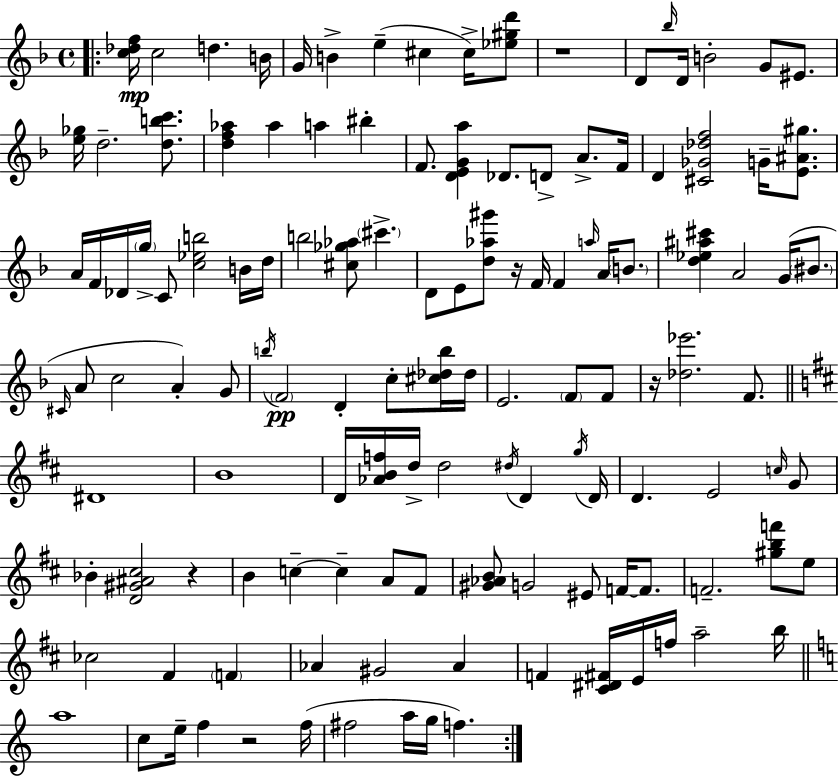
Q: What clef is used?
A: treble